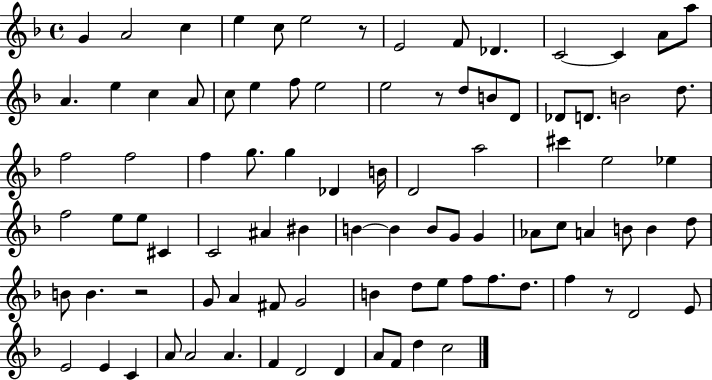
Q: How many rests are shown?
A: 4